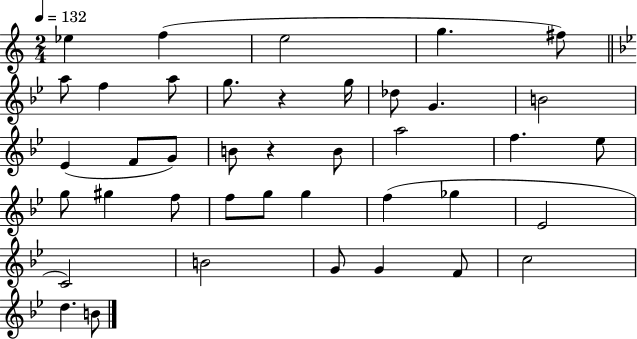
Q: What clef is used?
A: treble